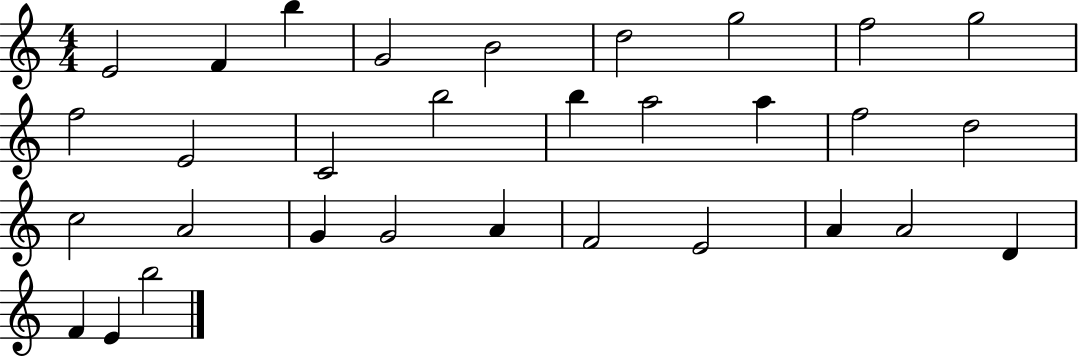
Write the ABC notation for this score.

X:1
T:
M:4/4
L:1/8
K:C
E4 F2 b2 | G4 B4 | d4 g4 | f4 g4 |
f4 E4 | C4 b4 | b2 a4 a2 | f4 d4 |
c4 A4 | G2 G4 A2 | F4 E4 | A2 A4 D2 |
F2 E2 b4 |]